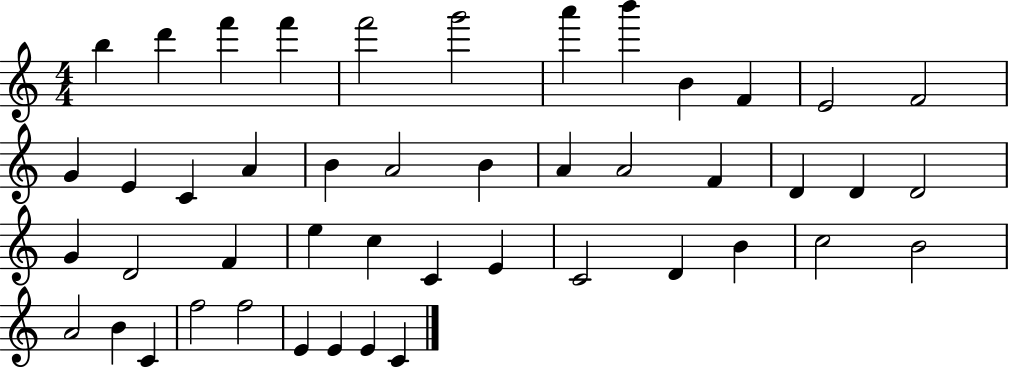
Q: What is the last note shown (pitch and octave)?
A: C4